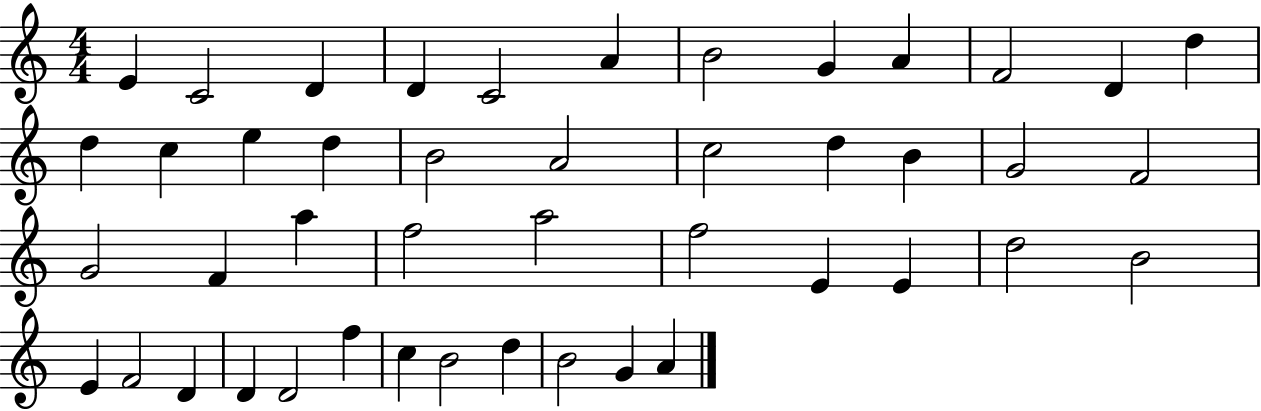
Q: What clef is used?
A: treble